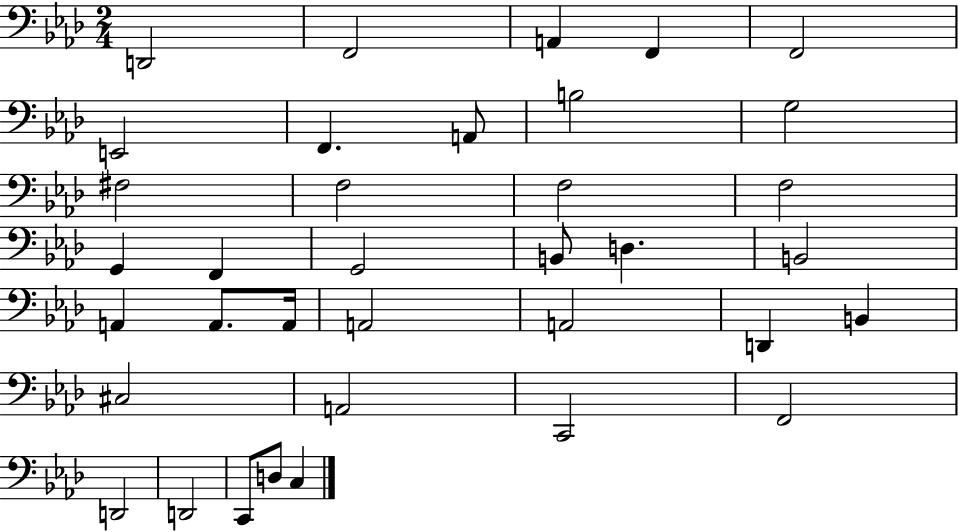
X:1
T:
M:2/4
L:1/8
K:Ab clef=bass
=D,,4 | F,,4 | =A,,2 F,,2 | F,,4 |
=E,,4 | F,,3 =A,, | =B,4 | G,4 |
^F,4 | F,4 | F,4 | F,4 |
G,,2 F,,2 | G,,4 | =B,, =D,3 | =B,,4 |
=A,,2 =A,,3/2 =A,,/2 | =A,,4 | =A,,4 | =D,,2 =B,,2 |
^C,4 | =A,,4 | C,,4 | F,,4 |
=D,,4 | =D,,4 | C,, =D, C,2 |]